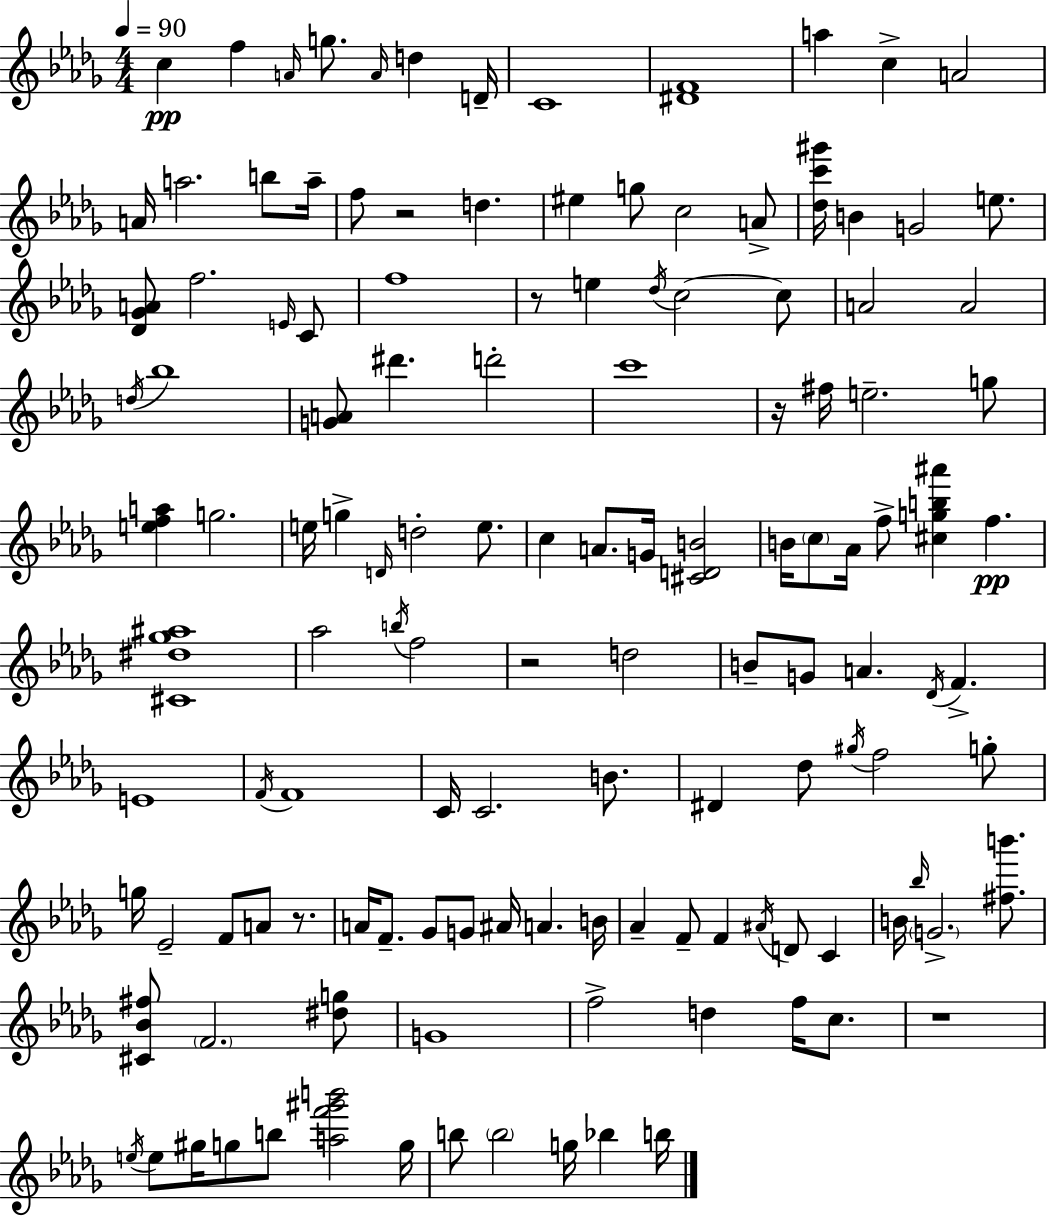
C5/q F5/q {A4/s} G5/e. {A4/s} D5/q D4/s C4/w [D#4,F4]/w A5/q C5/q A4/h A4/s A5/h. B5/e A5/s F5/e R/h D5/q. E#5/q G5/e C5/h A4/e [Db5,C6,G#6]/s B4/q G4/h E5/e. [Db4,Gb4,A4]/e F5/h. {E4/s} C4/e F5/w R/e E5/q {Db5/s} C5/h C5/e A4/h A4/h {D5/s} Bb5/w [G4,A4]/e D#6/q. D6/h C6/w R/s F#5/s E5/h. G5/e [E5,F5,A5]/q G5/h. E5/s G5/q {D4/s} D5/h E5/e. C5/q A4/e. G4/s [C#4,D4,B4]/h B4/s C5/e Ab4/s F5/e [C#5,G5,B5,A#6]/q F5/q. [C#4,D#5,Gb5,A#5]/w Ab5/h {B5/s} F5/h R/h D5/h B4/e G4/e A4/q. {Db4/s} F4/q. E4/w {F4/s} F4/w C4/s C4/h. B4/e. D#4/q Db5/e {G#5/s} F5/h G5/e G5/s Eb4/h F4/e A4/e R/e. A4/s F4/e. Gb4/e G4/e A#4/s A4/q. B4/s Ab4/q F4/e F4/q {A#4/s} D4/e C4/q B4/s {Bb5/s} G4/h. [F#5,B6]/e. [C#4,Bb4,F#5]/e F4/h. [D#5,G5]/e G4/w F5/h D5/q F5/s C5/e. R/w {E5/s} E5/e G#5/s G5/e B5/e [A5,F6,G#6,B6]/h G5/s B5/e B5/h G5/s Bb5/q B5/s